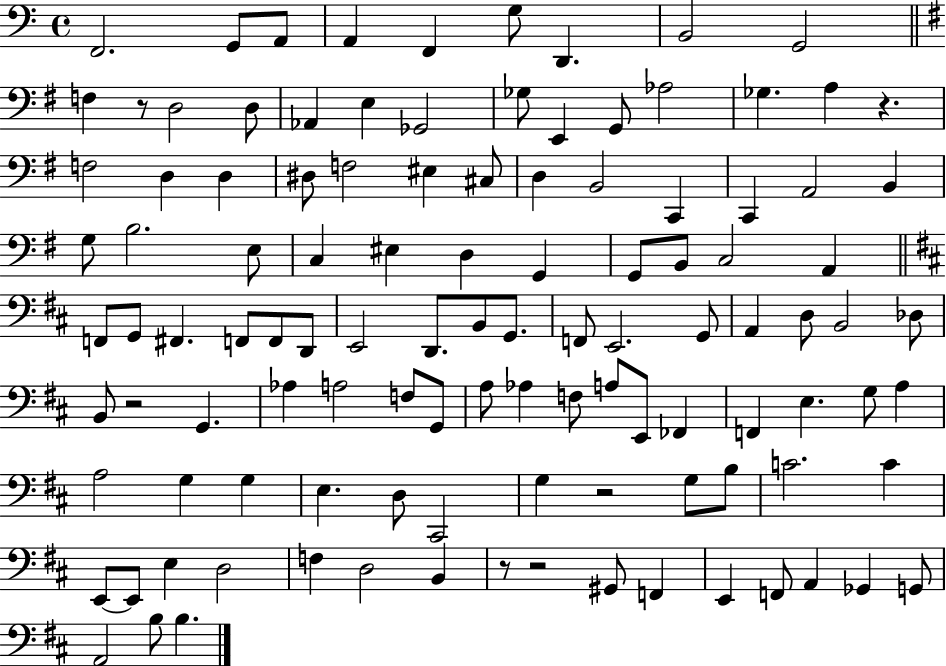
X:1
T:
M:C
L:1/8
K:C clef=bass
F,,6 G,, A,, | A,,2 F,,2 G, D,,3 | B,,4 G,,4 ||
K:Em clef=bass
=F,2 z D,4 D, | _A,,2 E,2 _G,,4 | _G, E,,2 =G,, _A,4 | _G,3 A,2 z3 |
=F,4 D,2 D,2 | ^D, =F,4 ^E,2 ^C, | D,2 B,,4 C,,2 | C,,2 A,,4 B,,2 |
G, B,6 E, | C,2 ^E,2 D,2 G,,2 | G,, B,, C,4 A,,2 ||
K:D clef=bass
=F,, G,, ^F,,3 =F,, =F,, D,, | E,,4 D,,3/2 B,, G,,3/2 | =F,, E,,6 G,, | A,,2 D, B,,4 _D, |
B,, z4 G,,3 | _A,2 =A,4 =F, G,, | A, _A,2 =F, =A, E,, _F,,2 | =F,,2 E,3 G, A,2 |
A,4 G,2 G,2 | E,3 D, C,,4 | G,2 z4 G, B, | =C6 =C2 |
E,,- E,, E,2 D,4 | =F,2 D,4 B,,2 | z z4 ^G,, =F,,2 | E,,2 =F,, A,,2 _G,,2 =G,, |
A,,4 B, B,3 |]